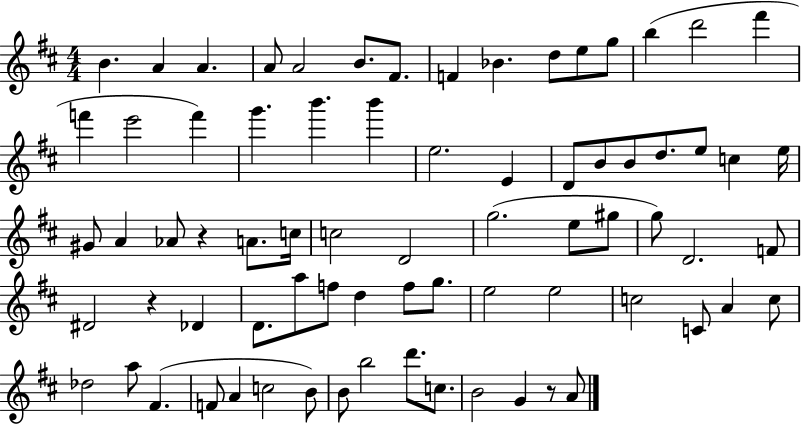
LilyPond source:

{
  \clef treble
  \numericTimeSignature
  \time 4/4
  \key d \major
  b'4. a'4 a'4. | a'8 a'2 b'8. fis'8. | f'4 bes'4. d''8 e''8 g''8 | b''4( d'''2 fis'''4 | \break f'''4 e'''2 f'''4) | g'''4. b'''4. b'''4 | e''2. e'4 | d'8 b'8 b'8 d''8. e''8 c''4 e''16 | \break gis'8 a'4 aes'8 r4 a'8. c''16 | c''2 d'2 | g''2.( e''8 gis''8 | g''8) d'2. f'8 | \break dis'2 r4 des'4 | d'8. a''8 f''8 d''4 f''8 g''8. | e''2 e''2 | c''2 c'8 a'4 c''8 | \break des''2 a''8 fis'4.( | f'8 a'4 c''2 b'8) | b'8 b''2 d'''8. c''8. | b'2 g'4 r8 a'8 | \break \bar "|."
}